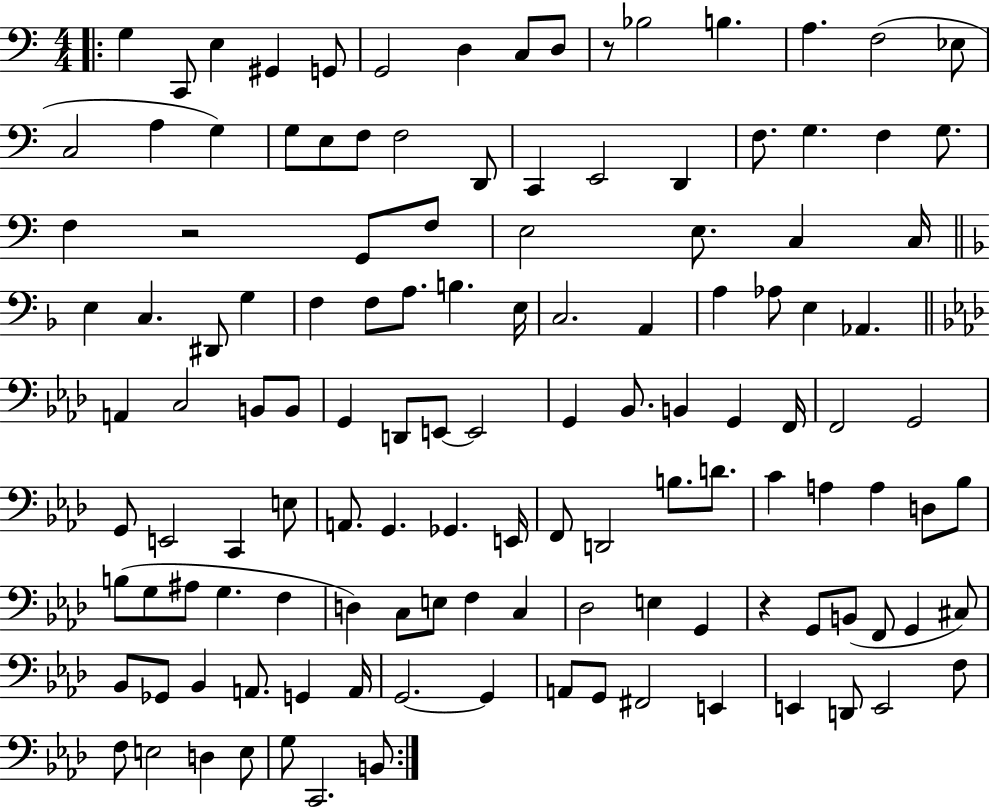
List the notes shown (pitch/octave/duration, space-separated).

G3/q C2/e E3/q G#2/q G2/e G2/h D3/q C3/e D3/e R/e Bb3/h B3/q. A3/q. F3/h Eb3/e C3/h A3/q G3/q G3/e E3/e F3/e F3/h D2/e C2/q E2/h D2/q F3/e. G3/q. F3/q G3/e. F3/q R/h G2/e F3/e E3/h E3/e. C3/q C3/s E3/q C3/q. D#2/e G3/q F3/q F3/e A3/e. B3/q. E3/s C3/h. A2/q A3/q Ab3/e E3/q Ab2/q. A2/q C3/h B2/e B2/e G2/q D2/e E2/e E2/h G2/q Bb2/e. B2/q G2/q F2/s F2/h G2/h G2/e E2/h C2/q E3/e A2/e. G2/q. Gb2/q. E2/s F2/e D2/h B3/e. D4/e. C4/q A3/q A3/q D3/e Bb3/e B3/e G3/e A#3/e G3/q. F3/q D3/q C3/e E3/e F3/q C3/q Db3/h E3/q G2/q R/q G2/e B2/e F2/e G2/q C#3/e Bb2/e Gb2/e Bb2/q A2/e. G2/q A2/s G2/h. G2/q A2/e G2/e F#2/h E2/q E2/q D2/e E2/h F3/e F3/e E3/h D3/q E3/e G3/e C2/h. B2/e